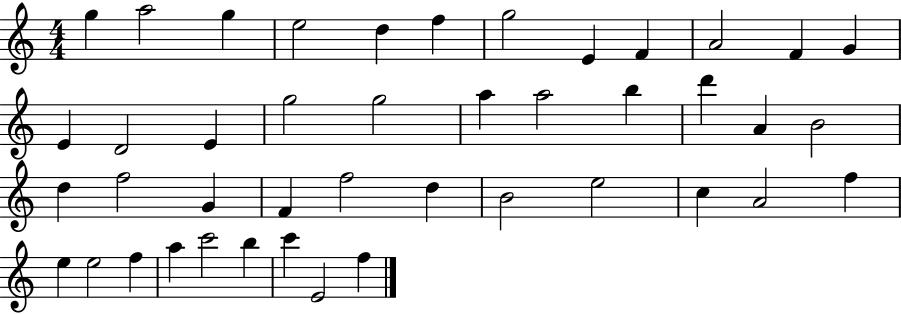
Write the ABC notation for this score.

X:1
T:
M:4/4
L:1/8
K:C
g2 a4 g2 | e4 d2 f2 | g4 E2 F2 | A4 F2 G2 |
E2 D4 E2 | g4 g4 | a2 a4 b2 | d'2 A2 B4 |
d2 f4 G2 | F2 f4 d2 | B4 e4 | c2 A4 f2 |
e2 e4 f2 | a2 c'4 b2 | c'2 E4 f2 |]